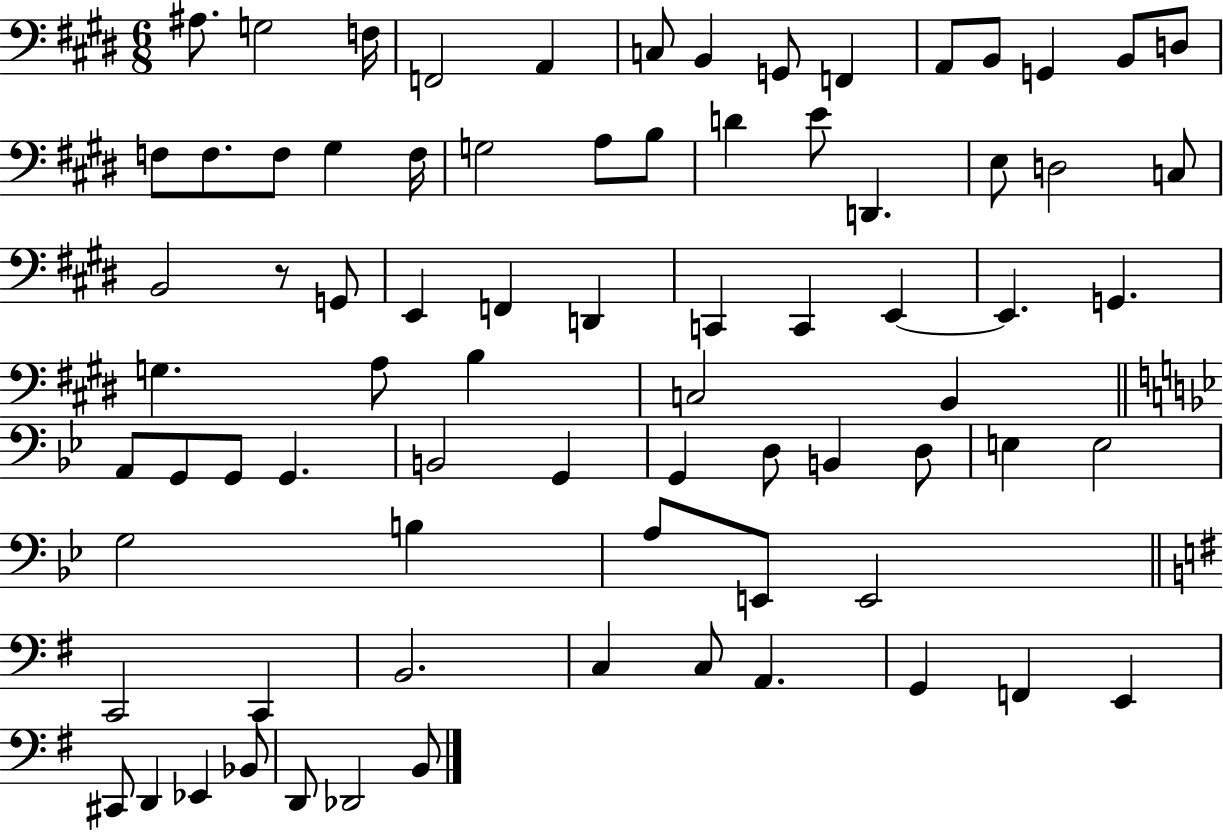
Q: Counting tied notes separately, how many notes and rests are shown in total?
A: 77